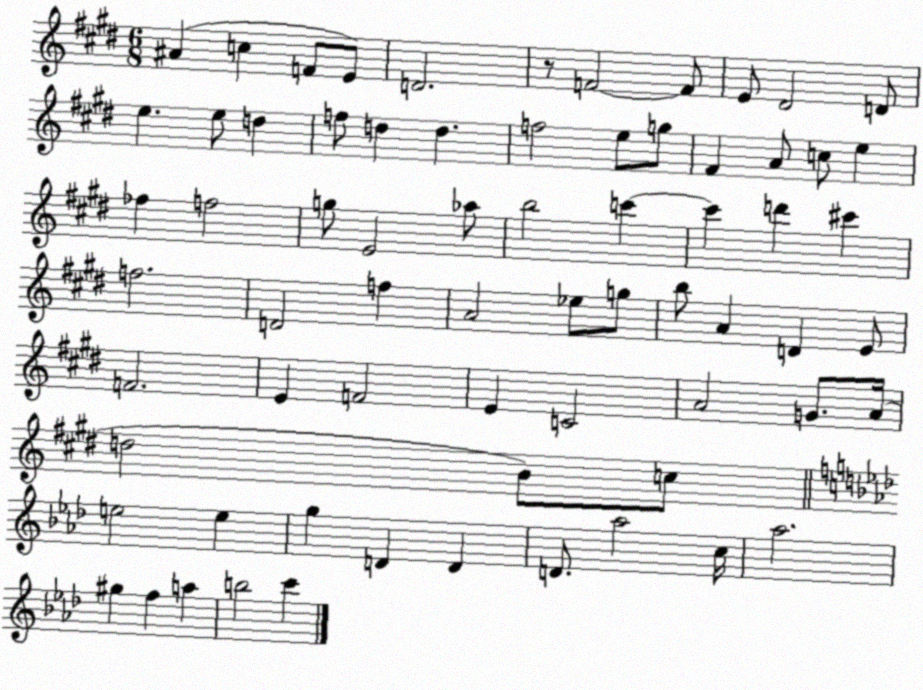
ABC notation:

X:1
T:
M:6/8
L:1/8
K:E
(^A2 =c2 =F E) | =D6 | z =F4- =F | E D4 =D |
e3 e =d2 | =f =d2 =d3 | =f4 e =g | F2 A =c e2 |
_f2 =f4 | =g E4 _a | b4 =c'2- | =c'2 =d'2 ^c'2 |
=f6 | =D4 =f2 | A4 _e =g | b A2 =D2 E |
=F6 | E2 =F4 | E2 =C4 | A4 =G3/2 (A/2 |
=d4 B) =c ||
K:Ab
=e4 =e2 | g2 =D2 =D2 | =D3/2 a4 c/2 | a6 |
^g2 f2 =a2 | =b4 c'2 |]